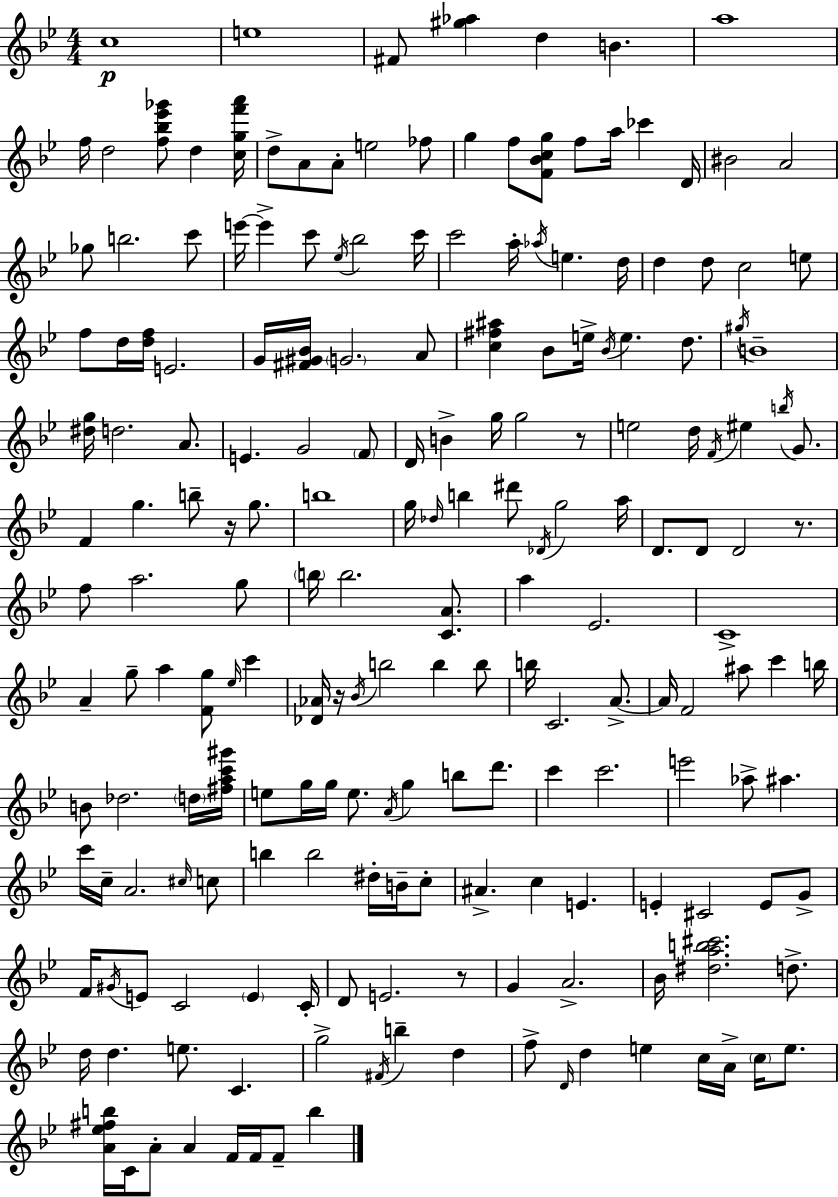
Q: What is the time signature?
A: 4/4